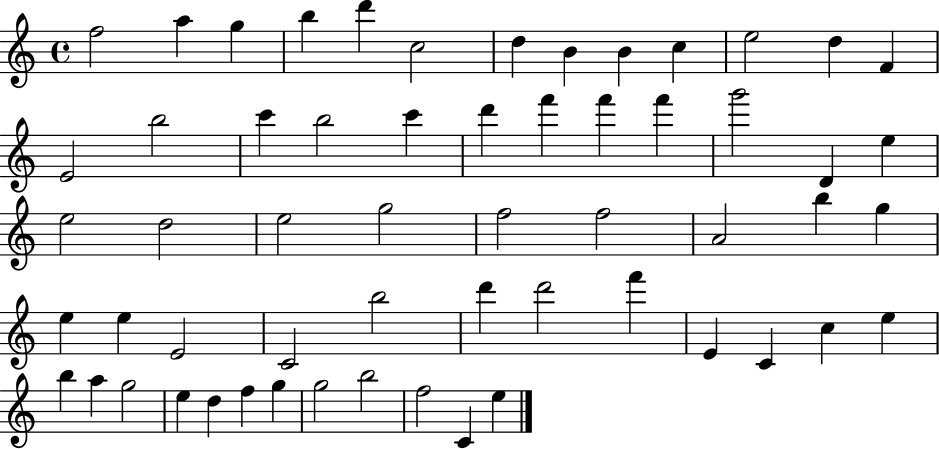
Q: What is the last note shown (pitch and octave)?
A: E5